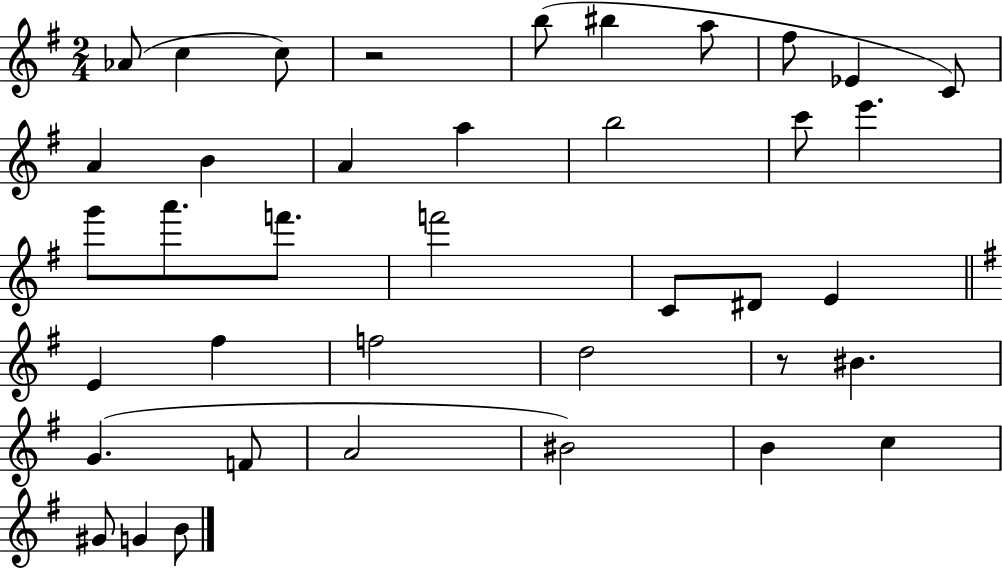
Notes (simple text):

Ab4/e C5/q C5/e R/h B5/e B#5/q A5/e F#5/e Eb4/q C4/e A4/q B4/q A4/q A5/q B5/h C6/e E6/q. G6/e A6/e. F6/e. F6/h C4/e D#4/e E4/q E4/q F#5/q F5/h D5/h R/e B#4/q. G4/q. F4/e A4/h B#4/h B4/q C5/q G#4/e G4/q B4/e